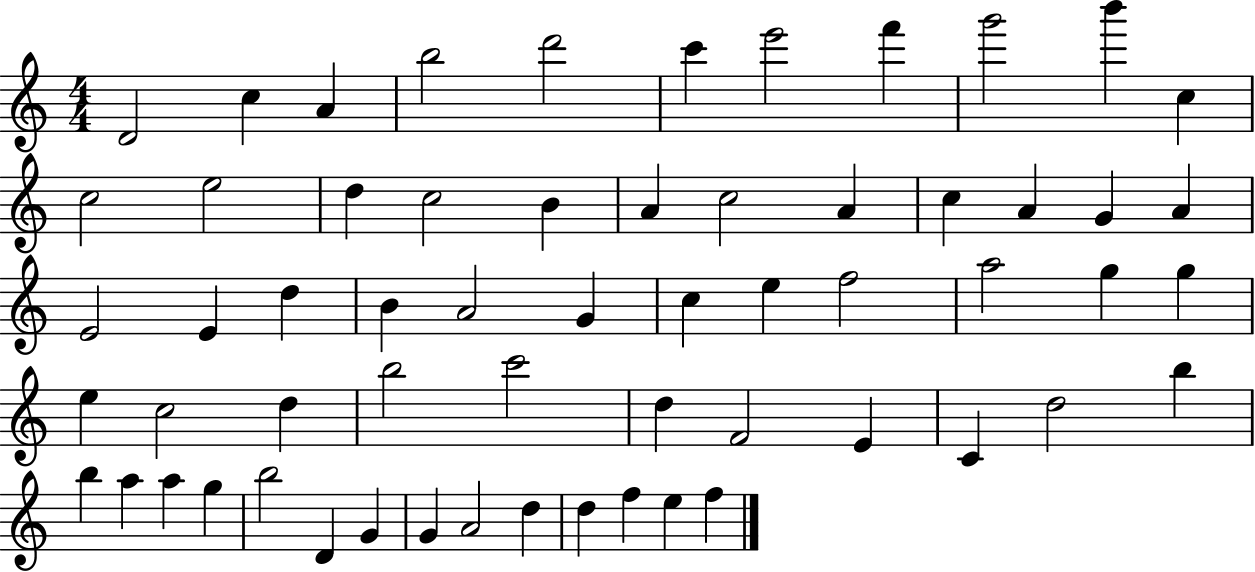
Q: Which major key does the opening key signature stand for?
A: C major